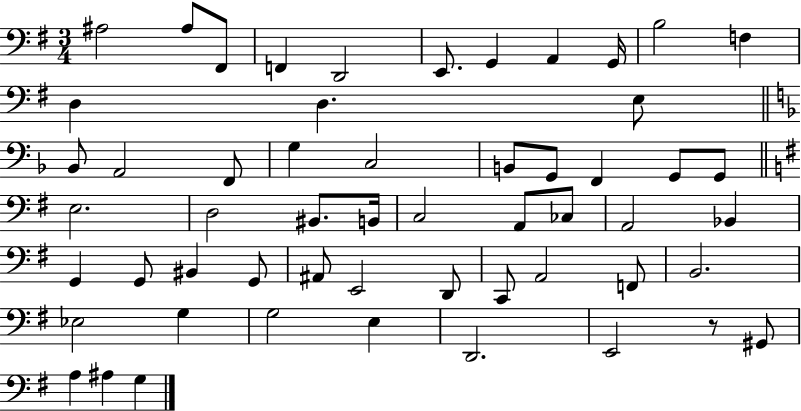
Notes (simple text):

A#3/h A#3/e F#2/e F2/q D2/h E2/e. G2/q A2/q G2/s B3/h F3/q D3/q D3/q. E3/e Bb2/e A2/h F2/e G3/q C3/h B2/e G2/e F2/q G2/e G2/e E3/h. D3/h B#2/e. B2/s C3/h A2/e Cb3/e A2/h Bb2/q G2/q G2/e B#2/q G2/e A#2/e E2/h D2/e C2/e A2/h F2/e B2/h. Eb3/h G3/q G3/h E3/q D2/h. E2/h R/e G#2/e A3/q A#3/q G3/q